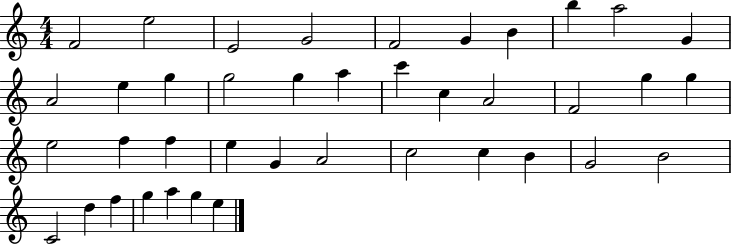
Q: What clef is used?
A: treble